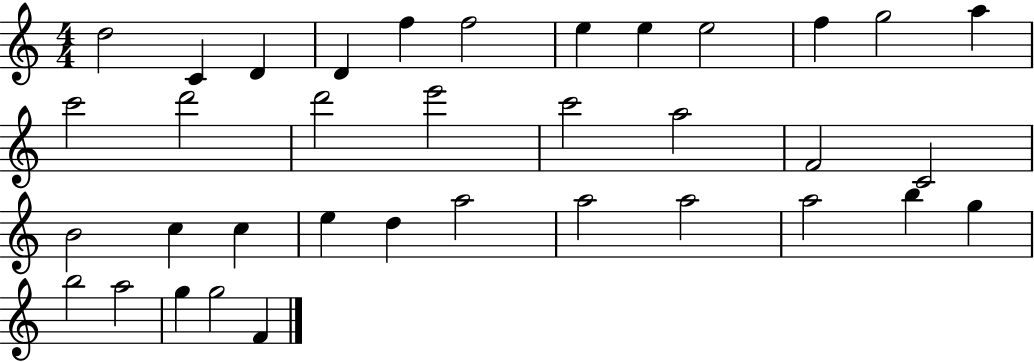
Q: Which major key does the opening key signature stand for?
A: C major